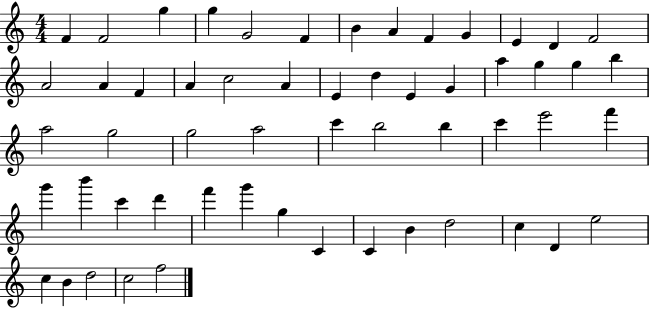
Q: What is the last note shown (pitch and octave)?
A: F5